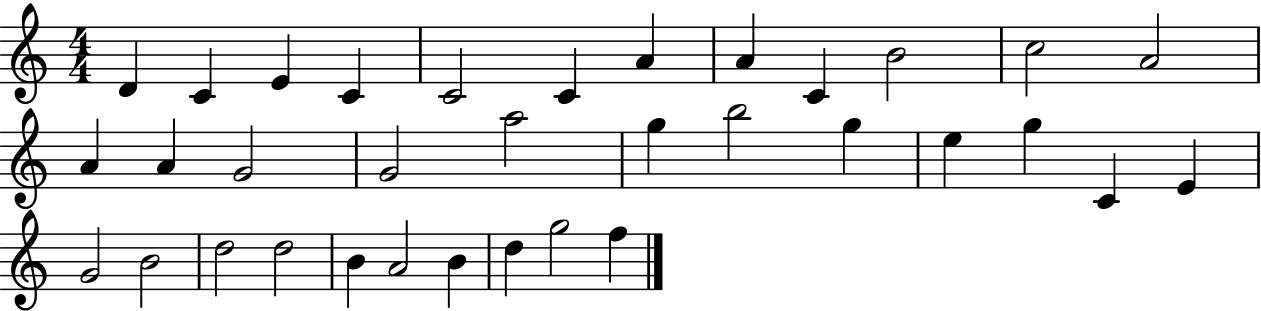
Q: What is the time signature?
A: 4/4